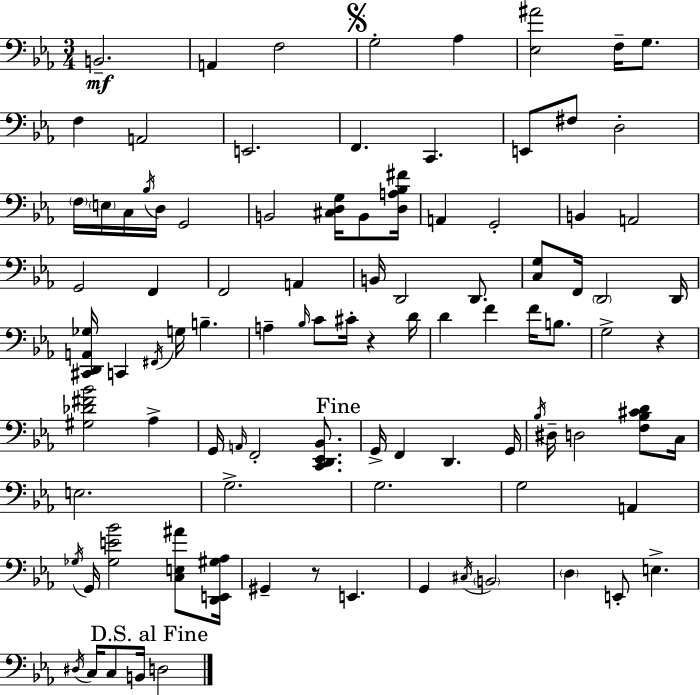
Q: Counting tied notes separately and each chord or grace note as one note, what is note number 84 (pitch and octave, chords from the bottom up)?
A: G2